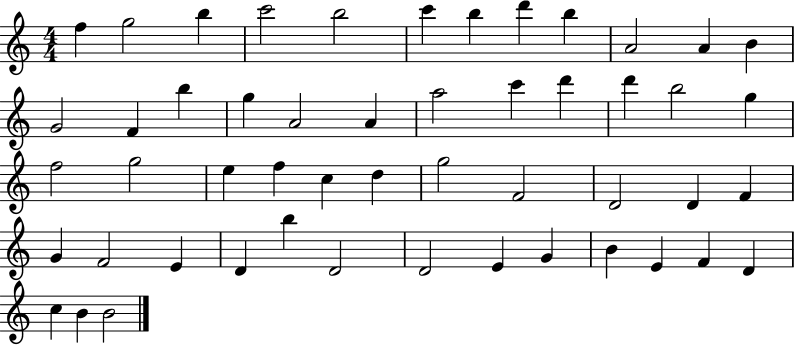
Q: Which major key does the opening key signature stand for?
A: C major